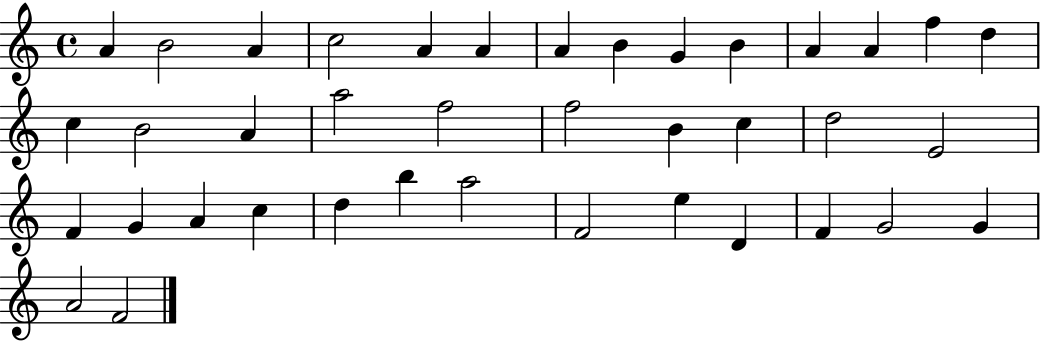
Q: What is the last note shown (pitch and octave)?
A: F4